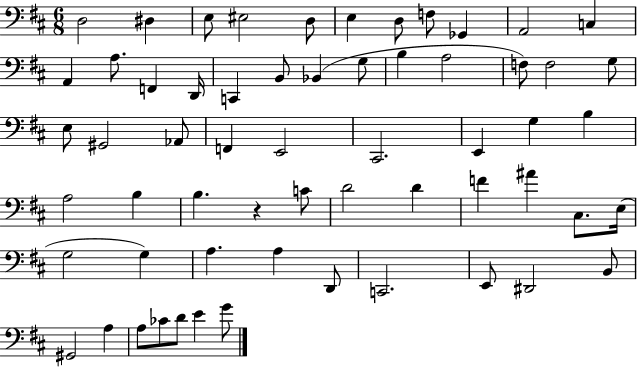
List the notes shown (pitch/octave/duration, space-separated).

D3/h D#3/q E3/e E#3/h D3/e E3/q D3/e F3/e Gb2/q A2/h C3/q A2/q A3/e. F2/q D2/s C2/q B2/e Bb2/q G3/e B3/q A3/h F3/e F3/h G3/e E3/e G#2/h Ab2/e F2/q E2/h C#2/h. E2/q G3/q B3/q A3/h B3/q B3/q. R/q C4/e D4/h D4/q F4/q A#4/q C#3/e. E3/s G3/h G3/q A3/q. A3/q D2/e C2/h. E2/e D#2/h B2/e G#2/h A3/q A3/e Cb4/e D4/e E4/q G4/e